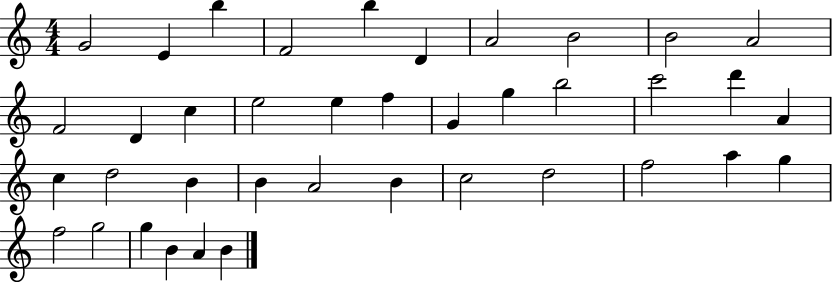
{
  \clef treble
  \numericTimeSignature
  \time 4/4
  \key c \major
  g'2 e'4 b''4 | f'2 b''4 d'4 | a'2 b'2 | b'2 a'2 | \break f'2 d'4 c''4 | e''2 e''4 f''4 | g'4 g''4 b''2 | c'''2 d'''4 a'4 | \break c''4 d''2 b'4 | b'4 a'2 b'4 | c''2 d''2 | f''2 a''4 g''4 | \break f''2 g''2 | g''4 b'4 a'4 b'4 | \bar "|."
}